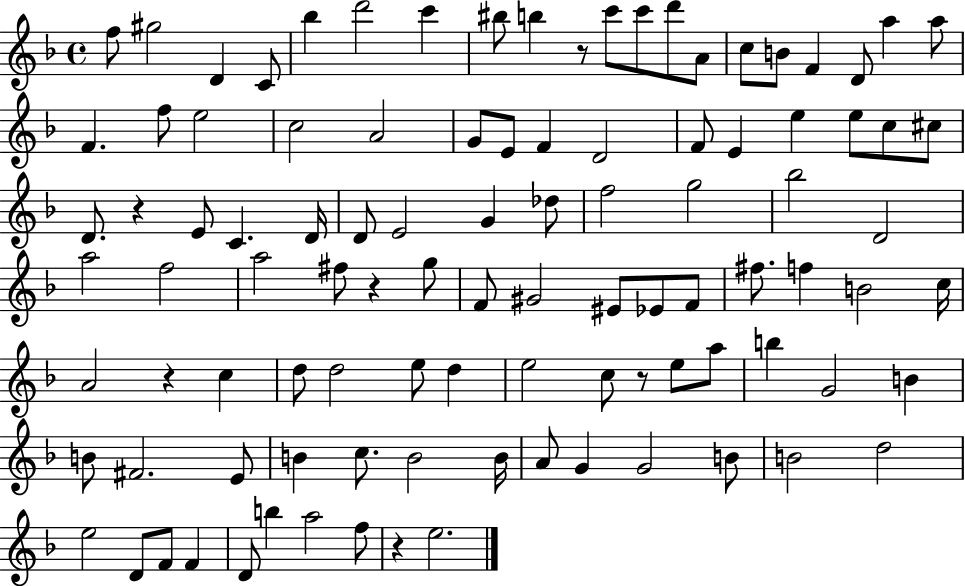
{
  \clef treble
  \time 4/4
  \defaultTimeSignature
  \key f \major
  f''8 gis''2 d'4 c'8 | bes''4 d'''2 c'''4 | bis''8 b''4 r8 c'''8 c'''8 d'''8 a'8 | c''8 b'8 f'4 d'8 a''4 a''8 | \break f'4. f''8 e''2 | c''2 a'2 | g'8 e'8 f'4 d'2 | f'8 e'4 e''4 e''8 c''8 cis''8 | \break d'8. r4 e'8 c'4. d'16 | d'8 e'2 g'4 des''8 | f''2 g''2 | bes''2 d'2 | \break a''2 f''2 | a''2 fis''8 r4 g''8 | f'8 gis'2 eis'8 ees'8 f'8 | fis''8. f''4 b'2 c''16 | \break a'2 r4 c''4 | d''8 d''2 e''8 d''4 | e''2 c''8 r8 e''8 a''8 | b''4 g'2 b'4 | \break b'8 fis'2. e'8 | b'4 c''8. b'2 b'16 | a'8 g'4 g'2 b'8 | b'2 d''2 | \break e''2 d'8 f'8 f'4 | d'8 b''4 a''2 f''8 | r4 e''2. | \bar "|."
}